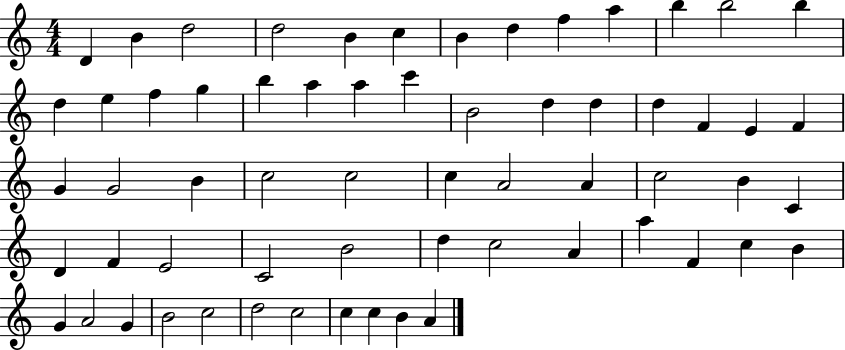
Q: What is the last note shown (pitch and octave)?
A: A4